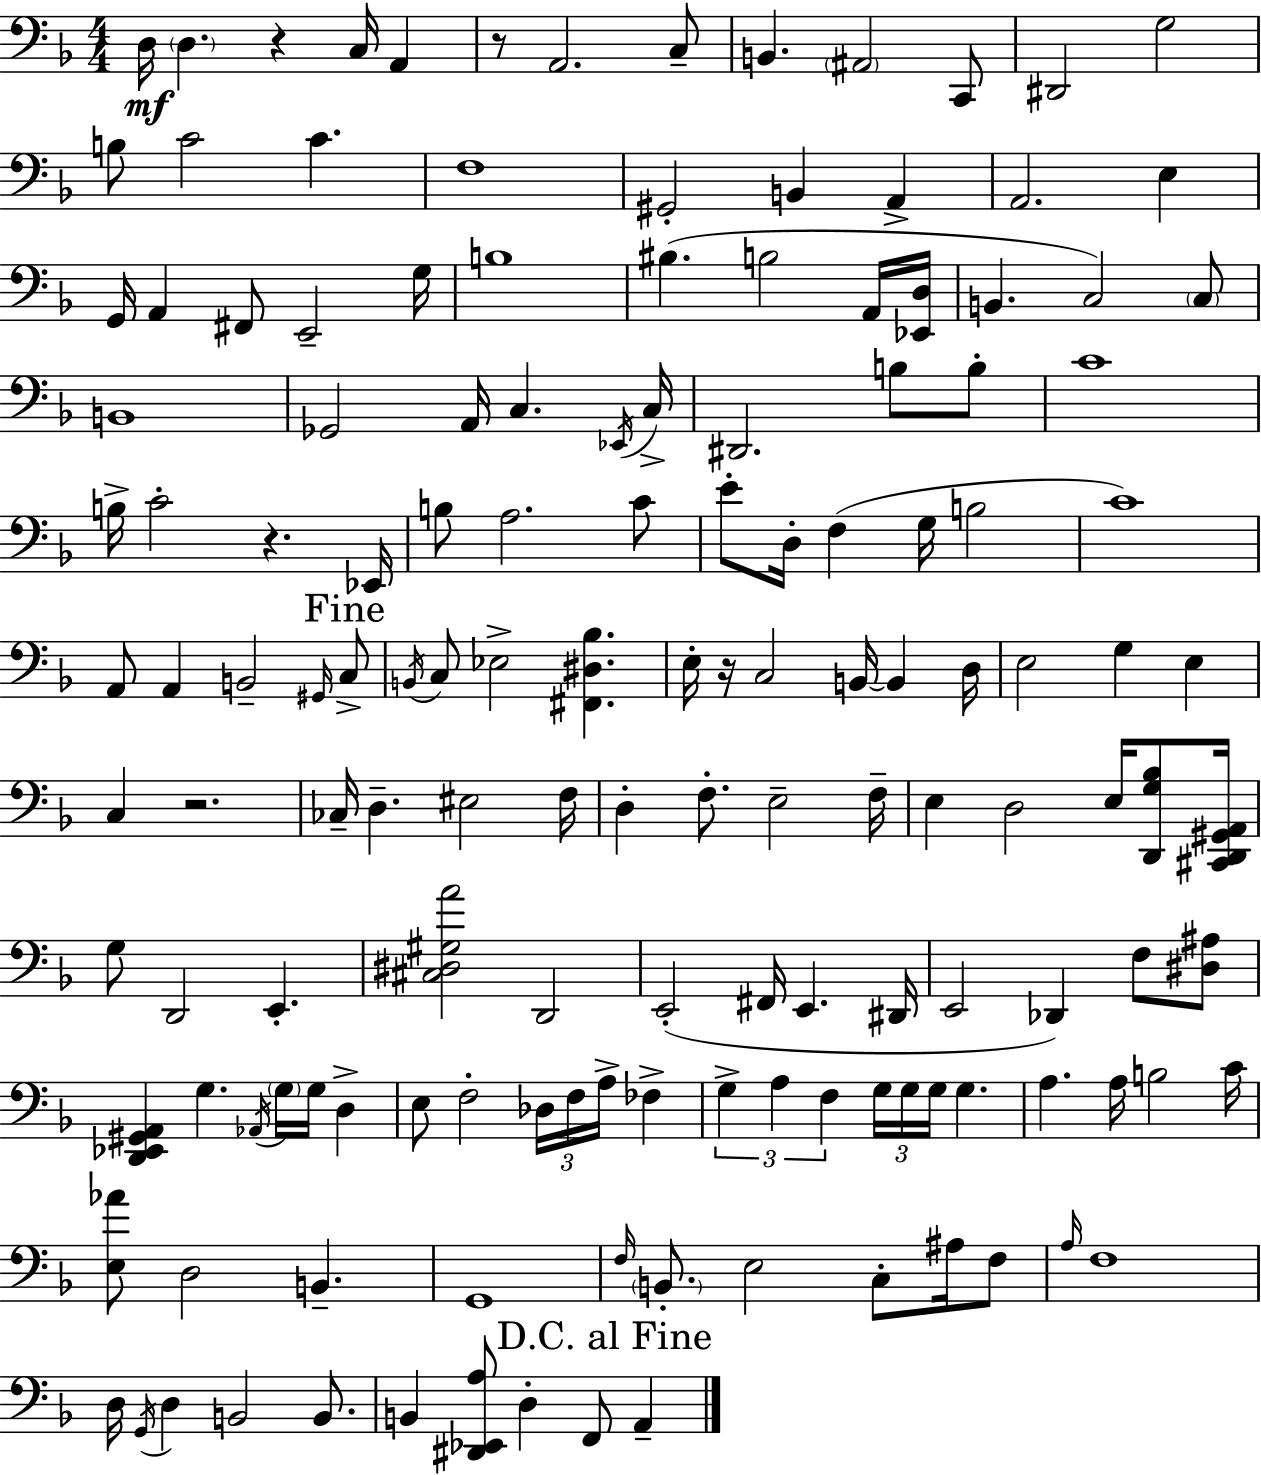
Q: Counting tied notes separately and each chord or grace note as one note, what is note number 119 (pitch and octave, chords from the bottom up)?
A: A3